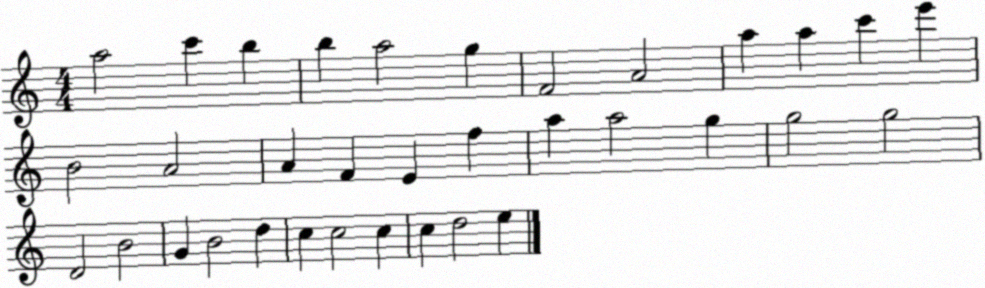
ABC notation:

X:1
T:
M:4/4
L:1/8
K:C
a4 c'2 b2 | b2 a4 g2 | F4 A4 | a2 a2 c'2 e'2 |
B4 A4 | A2 F2 E2 f2 | a2 a4 g2 | g4 g4 |
D4 B4 | G2 B4 d2 | c2 c4 c2 | c2 d4 e2 |]